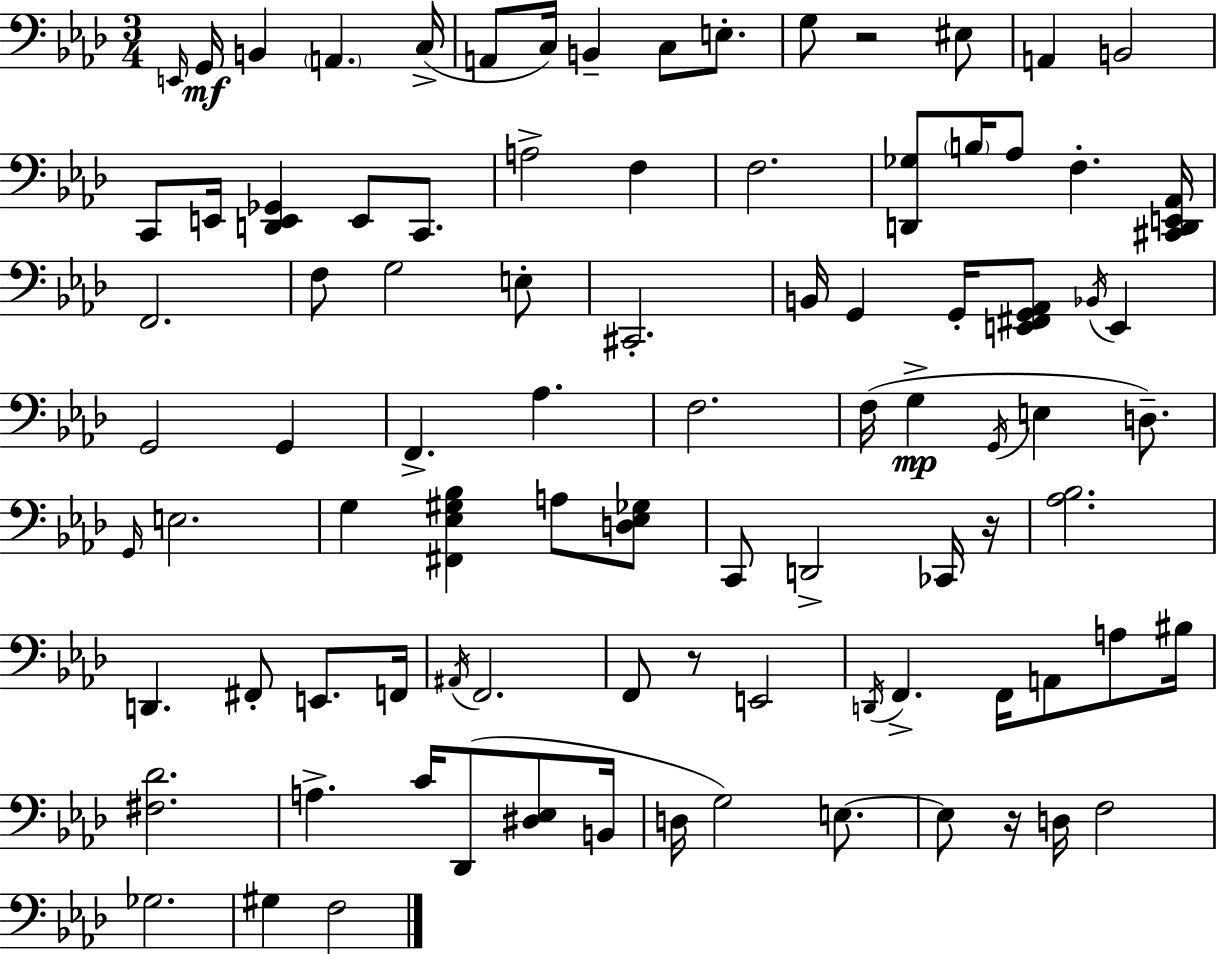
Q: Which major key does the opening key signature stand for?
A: Ab major